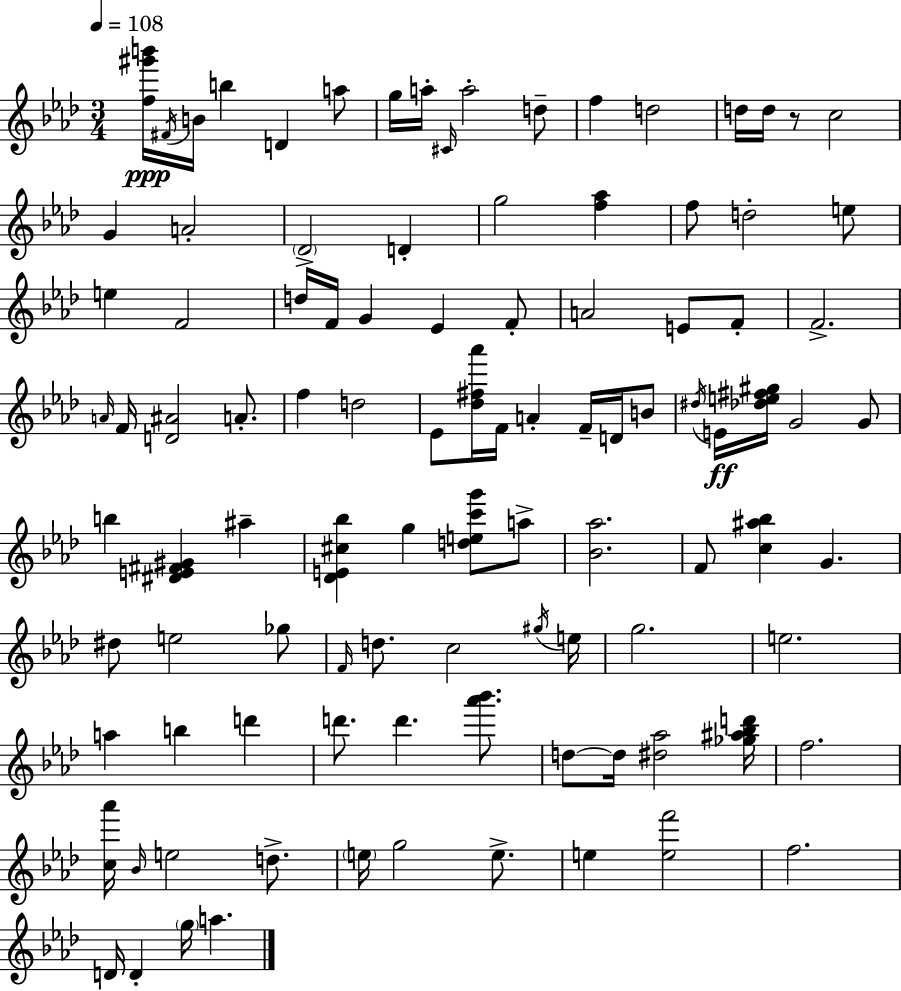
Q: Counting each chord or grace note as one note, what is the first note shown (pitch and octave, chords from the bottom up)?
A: [F5,G#6,B6]